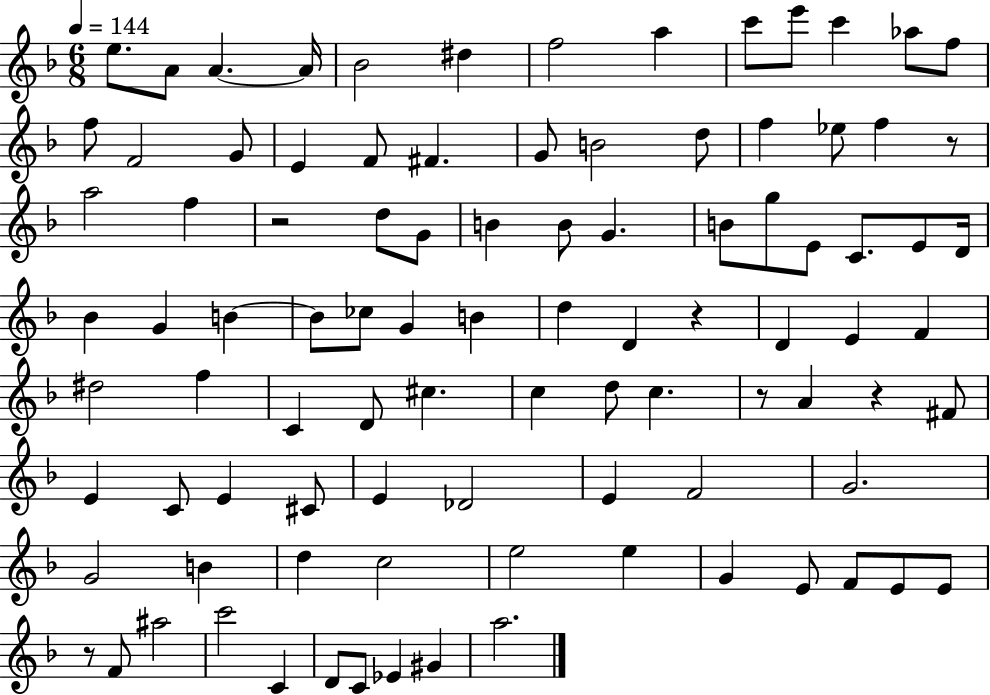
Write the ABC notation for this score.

X:1
T:
M:6/8
L:1/8
Q:1/4=144
K:F
e3/2 A A3- A/2 | B4 ^d2 | f4 a2 | c' e' c'2 _a f |
f F4 G | E2 F ^F3 | G =B4 d | f2 _e f2 z |
a4 f2 | z4 d G | =B2 =B G3 | =B g E C3/2 E D/2 |
B2 G2 =B2- | =B _c G2 =B2 | d2 D2 z2 | D2 E2 F2 |
^d4 f2 | C2 D ^c3 | c2 d c3 | z A2 z2 ^F |
E2 C E2 ^C | E2 _D4 | E2 F4 | G6 |
G4 =B2 | d2 c4 | e4 e2 | G2 E F E E |
z F ^a4 | c'4 C2 | D C _E2 ^G2 | a6 |]